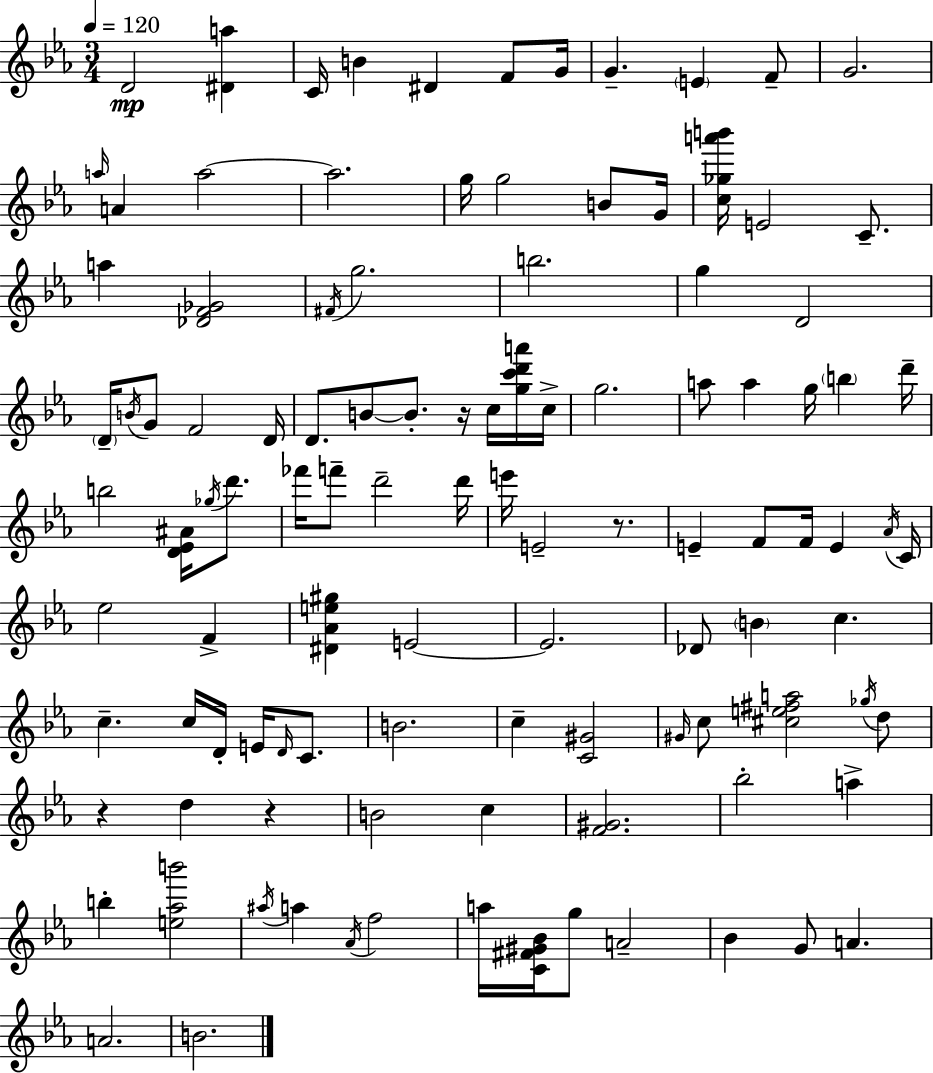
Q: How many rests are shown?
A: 4